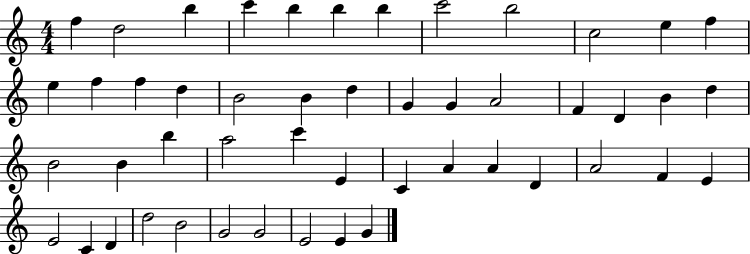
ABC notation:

X:1
T:
M:4/4
L:1/8
K:C
f2 d4 b2 | c'2 b2 b2 b2 | c'4 b4 | c4 e2 f2 |
e2 f2 f2 d2 | B4 B2 d2 | G2 G2 A4 | F2 D2 B2 d2 |
B4 B2 b2 | a4 c'2 E2 | C2 A2 A2 D2 | A4 F2 E2 |
E4 C2 D2 | d4 B4 | G4 G4 | E4 E2 G2 |]